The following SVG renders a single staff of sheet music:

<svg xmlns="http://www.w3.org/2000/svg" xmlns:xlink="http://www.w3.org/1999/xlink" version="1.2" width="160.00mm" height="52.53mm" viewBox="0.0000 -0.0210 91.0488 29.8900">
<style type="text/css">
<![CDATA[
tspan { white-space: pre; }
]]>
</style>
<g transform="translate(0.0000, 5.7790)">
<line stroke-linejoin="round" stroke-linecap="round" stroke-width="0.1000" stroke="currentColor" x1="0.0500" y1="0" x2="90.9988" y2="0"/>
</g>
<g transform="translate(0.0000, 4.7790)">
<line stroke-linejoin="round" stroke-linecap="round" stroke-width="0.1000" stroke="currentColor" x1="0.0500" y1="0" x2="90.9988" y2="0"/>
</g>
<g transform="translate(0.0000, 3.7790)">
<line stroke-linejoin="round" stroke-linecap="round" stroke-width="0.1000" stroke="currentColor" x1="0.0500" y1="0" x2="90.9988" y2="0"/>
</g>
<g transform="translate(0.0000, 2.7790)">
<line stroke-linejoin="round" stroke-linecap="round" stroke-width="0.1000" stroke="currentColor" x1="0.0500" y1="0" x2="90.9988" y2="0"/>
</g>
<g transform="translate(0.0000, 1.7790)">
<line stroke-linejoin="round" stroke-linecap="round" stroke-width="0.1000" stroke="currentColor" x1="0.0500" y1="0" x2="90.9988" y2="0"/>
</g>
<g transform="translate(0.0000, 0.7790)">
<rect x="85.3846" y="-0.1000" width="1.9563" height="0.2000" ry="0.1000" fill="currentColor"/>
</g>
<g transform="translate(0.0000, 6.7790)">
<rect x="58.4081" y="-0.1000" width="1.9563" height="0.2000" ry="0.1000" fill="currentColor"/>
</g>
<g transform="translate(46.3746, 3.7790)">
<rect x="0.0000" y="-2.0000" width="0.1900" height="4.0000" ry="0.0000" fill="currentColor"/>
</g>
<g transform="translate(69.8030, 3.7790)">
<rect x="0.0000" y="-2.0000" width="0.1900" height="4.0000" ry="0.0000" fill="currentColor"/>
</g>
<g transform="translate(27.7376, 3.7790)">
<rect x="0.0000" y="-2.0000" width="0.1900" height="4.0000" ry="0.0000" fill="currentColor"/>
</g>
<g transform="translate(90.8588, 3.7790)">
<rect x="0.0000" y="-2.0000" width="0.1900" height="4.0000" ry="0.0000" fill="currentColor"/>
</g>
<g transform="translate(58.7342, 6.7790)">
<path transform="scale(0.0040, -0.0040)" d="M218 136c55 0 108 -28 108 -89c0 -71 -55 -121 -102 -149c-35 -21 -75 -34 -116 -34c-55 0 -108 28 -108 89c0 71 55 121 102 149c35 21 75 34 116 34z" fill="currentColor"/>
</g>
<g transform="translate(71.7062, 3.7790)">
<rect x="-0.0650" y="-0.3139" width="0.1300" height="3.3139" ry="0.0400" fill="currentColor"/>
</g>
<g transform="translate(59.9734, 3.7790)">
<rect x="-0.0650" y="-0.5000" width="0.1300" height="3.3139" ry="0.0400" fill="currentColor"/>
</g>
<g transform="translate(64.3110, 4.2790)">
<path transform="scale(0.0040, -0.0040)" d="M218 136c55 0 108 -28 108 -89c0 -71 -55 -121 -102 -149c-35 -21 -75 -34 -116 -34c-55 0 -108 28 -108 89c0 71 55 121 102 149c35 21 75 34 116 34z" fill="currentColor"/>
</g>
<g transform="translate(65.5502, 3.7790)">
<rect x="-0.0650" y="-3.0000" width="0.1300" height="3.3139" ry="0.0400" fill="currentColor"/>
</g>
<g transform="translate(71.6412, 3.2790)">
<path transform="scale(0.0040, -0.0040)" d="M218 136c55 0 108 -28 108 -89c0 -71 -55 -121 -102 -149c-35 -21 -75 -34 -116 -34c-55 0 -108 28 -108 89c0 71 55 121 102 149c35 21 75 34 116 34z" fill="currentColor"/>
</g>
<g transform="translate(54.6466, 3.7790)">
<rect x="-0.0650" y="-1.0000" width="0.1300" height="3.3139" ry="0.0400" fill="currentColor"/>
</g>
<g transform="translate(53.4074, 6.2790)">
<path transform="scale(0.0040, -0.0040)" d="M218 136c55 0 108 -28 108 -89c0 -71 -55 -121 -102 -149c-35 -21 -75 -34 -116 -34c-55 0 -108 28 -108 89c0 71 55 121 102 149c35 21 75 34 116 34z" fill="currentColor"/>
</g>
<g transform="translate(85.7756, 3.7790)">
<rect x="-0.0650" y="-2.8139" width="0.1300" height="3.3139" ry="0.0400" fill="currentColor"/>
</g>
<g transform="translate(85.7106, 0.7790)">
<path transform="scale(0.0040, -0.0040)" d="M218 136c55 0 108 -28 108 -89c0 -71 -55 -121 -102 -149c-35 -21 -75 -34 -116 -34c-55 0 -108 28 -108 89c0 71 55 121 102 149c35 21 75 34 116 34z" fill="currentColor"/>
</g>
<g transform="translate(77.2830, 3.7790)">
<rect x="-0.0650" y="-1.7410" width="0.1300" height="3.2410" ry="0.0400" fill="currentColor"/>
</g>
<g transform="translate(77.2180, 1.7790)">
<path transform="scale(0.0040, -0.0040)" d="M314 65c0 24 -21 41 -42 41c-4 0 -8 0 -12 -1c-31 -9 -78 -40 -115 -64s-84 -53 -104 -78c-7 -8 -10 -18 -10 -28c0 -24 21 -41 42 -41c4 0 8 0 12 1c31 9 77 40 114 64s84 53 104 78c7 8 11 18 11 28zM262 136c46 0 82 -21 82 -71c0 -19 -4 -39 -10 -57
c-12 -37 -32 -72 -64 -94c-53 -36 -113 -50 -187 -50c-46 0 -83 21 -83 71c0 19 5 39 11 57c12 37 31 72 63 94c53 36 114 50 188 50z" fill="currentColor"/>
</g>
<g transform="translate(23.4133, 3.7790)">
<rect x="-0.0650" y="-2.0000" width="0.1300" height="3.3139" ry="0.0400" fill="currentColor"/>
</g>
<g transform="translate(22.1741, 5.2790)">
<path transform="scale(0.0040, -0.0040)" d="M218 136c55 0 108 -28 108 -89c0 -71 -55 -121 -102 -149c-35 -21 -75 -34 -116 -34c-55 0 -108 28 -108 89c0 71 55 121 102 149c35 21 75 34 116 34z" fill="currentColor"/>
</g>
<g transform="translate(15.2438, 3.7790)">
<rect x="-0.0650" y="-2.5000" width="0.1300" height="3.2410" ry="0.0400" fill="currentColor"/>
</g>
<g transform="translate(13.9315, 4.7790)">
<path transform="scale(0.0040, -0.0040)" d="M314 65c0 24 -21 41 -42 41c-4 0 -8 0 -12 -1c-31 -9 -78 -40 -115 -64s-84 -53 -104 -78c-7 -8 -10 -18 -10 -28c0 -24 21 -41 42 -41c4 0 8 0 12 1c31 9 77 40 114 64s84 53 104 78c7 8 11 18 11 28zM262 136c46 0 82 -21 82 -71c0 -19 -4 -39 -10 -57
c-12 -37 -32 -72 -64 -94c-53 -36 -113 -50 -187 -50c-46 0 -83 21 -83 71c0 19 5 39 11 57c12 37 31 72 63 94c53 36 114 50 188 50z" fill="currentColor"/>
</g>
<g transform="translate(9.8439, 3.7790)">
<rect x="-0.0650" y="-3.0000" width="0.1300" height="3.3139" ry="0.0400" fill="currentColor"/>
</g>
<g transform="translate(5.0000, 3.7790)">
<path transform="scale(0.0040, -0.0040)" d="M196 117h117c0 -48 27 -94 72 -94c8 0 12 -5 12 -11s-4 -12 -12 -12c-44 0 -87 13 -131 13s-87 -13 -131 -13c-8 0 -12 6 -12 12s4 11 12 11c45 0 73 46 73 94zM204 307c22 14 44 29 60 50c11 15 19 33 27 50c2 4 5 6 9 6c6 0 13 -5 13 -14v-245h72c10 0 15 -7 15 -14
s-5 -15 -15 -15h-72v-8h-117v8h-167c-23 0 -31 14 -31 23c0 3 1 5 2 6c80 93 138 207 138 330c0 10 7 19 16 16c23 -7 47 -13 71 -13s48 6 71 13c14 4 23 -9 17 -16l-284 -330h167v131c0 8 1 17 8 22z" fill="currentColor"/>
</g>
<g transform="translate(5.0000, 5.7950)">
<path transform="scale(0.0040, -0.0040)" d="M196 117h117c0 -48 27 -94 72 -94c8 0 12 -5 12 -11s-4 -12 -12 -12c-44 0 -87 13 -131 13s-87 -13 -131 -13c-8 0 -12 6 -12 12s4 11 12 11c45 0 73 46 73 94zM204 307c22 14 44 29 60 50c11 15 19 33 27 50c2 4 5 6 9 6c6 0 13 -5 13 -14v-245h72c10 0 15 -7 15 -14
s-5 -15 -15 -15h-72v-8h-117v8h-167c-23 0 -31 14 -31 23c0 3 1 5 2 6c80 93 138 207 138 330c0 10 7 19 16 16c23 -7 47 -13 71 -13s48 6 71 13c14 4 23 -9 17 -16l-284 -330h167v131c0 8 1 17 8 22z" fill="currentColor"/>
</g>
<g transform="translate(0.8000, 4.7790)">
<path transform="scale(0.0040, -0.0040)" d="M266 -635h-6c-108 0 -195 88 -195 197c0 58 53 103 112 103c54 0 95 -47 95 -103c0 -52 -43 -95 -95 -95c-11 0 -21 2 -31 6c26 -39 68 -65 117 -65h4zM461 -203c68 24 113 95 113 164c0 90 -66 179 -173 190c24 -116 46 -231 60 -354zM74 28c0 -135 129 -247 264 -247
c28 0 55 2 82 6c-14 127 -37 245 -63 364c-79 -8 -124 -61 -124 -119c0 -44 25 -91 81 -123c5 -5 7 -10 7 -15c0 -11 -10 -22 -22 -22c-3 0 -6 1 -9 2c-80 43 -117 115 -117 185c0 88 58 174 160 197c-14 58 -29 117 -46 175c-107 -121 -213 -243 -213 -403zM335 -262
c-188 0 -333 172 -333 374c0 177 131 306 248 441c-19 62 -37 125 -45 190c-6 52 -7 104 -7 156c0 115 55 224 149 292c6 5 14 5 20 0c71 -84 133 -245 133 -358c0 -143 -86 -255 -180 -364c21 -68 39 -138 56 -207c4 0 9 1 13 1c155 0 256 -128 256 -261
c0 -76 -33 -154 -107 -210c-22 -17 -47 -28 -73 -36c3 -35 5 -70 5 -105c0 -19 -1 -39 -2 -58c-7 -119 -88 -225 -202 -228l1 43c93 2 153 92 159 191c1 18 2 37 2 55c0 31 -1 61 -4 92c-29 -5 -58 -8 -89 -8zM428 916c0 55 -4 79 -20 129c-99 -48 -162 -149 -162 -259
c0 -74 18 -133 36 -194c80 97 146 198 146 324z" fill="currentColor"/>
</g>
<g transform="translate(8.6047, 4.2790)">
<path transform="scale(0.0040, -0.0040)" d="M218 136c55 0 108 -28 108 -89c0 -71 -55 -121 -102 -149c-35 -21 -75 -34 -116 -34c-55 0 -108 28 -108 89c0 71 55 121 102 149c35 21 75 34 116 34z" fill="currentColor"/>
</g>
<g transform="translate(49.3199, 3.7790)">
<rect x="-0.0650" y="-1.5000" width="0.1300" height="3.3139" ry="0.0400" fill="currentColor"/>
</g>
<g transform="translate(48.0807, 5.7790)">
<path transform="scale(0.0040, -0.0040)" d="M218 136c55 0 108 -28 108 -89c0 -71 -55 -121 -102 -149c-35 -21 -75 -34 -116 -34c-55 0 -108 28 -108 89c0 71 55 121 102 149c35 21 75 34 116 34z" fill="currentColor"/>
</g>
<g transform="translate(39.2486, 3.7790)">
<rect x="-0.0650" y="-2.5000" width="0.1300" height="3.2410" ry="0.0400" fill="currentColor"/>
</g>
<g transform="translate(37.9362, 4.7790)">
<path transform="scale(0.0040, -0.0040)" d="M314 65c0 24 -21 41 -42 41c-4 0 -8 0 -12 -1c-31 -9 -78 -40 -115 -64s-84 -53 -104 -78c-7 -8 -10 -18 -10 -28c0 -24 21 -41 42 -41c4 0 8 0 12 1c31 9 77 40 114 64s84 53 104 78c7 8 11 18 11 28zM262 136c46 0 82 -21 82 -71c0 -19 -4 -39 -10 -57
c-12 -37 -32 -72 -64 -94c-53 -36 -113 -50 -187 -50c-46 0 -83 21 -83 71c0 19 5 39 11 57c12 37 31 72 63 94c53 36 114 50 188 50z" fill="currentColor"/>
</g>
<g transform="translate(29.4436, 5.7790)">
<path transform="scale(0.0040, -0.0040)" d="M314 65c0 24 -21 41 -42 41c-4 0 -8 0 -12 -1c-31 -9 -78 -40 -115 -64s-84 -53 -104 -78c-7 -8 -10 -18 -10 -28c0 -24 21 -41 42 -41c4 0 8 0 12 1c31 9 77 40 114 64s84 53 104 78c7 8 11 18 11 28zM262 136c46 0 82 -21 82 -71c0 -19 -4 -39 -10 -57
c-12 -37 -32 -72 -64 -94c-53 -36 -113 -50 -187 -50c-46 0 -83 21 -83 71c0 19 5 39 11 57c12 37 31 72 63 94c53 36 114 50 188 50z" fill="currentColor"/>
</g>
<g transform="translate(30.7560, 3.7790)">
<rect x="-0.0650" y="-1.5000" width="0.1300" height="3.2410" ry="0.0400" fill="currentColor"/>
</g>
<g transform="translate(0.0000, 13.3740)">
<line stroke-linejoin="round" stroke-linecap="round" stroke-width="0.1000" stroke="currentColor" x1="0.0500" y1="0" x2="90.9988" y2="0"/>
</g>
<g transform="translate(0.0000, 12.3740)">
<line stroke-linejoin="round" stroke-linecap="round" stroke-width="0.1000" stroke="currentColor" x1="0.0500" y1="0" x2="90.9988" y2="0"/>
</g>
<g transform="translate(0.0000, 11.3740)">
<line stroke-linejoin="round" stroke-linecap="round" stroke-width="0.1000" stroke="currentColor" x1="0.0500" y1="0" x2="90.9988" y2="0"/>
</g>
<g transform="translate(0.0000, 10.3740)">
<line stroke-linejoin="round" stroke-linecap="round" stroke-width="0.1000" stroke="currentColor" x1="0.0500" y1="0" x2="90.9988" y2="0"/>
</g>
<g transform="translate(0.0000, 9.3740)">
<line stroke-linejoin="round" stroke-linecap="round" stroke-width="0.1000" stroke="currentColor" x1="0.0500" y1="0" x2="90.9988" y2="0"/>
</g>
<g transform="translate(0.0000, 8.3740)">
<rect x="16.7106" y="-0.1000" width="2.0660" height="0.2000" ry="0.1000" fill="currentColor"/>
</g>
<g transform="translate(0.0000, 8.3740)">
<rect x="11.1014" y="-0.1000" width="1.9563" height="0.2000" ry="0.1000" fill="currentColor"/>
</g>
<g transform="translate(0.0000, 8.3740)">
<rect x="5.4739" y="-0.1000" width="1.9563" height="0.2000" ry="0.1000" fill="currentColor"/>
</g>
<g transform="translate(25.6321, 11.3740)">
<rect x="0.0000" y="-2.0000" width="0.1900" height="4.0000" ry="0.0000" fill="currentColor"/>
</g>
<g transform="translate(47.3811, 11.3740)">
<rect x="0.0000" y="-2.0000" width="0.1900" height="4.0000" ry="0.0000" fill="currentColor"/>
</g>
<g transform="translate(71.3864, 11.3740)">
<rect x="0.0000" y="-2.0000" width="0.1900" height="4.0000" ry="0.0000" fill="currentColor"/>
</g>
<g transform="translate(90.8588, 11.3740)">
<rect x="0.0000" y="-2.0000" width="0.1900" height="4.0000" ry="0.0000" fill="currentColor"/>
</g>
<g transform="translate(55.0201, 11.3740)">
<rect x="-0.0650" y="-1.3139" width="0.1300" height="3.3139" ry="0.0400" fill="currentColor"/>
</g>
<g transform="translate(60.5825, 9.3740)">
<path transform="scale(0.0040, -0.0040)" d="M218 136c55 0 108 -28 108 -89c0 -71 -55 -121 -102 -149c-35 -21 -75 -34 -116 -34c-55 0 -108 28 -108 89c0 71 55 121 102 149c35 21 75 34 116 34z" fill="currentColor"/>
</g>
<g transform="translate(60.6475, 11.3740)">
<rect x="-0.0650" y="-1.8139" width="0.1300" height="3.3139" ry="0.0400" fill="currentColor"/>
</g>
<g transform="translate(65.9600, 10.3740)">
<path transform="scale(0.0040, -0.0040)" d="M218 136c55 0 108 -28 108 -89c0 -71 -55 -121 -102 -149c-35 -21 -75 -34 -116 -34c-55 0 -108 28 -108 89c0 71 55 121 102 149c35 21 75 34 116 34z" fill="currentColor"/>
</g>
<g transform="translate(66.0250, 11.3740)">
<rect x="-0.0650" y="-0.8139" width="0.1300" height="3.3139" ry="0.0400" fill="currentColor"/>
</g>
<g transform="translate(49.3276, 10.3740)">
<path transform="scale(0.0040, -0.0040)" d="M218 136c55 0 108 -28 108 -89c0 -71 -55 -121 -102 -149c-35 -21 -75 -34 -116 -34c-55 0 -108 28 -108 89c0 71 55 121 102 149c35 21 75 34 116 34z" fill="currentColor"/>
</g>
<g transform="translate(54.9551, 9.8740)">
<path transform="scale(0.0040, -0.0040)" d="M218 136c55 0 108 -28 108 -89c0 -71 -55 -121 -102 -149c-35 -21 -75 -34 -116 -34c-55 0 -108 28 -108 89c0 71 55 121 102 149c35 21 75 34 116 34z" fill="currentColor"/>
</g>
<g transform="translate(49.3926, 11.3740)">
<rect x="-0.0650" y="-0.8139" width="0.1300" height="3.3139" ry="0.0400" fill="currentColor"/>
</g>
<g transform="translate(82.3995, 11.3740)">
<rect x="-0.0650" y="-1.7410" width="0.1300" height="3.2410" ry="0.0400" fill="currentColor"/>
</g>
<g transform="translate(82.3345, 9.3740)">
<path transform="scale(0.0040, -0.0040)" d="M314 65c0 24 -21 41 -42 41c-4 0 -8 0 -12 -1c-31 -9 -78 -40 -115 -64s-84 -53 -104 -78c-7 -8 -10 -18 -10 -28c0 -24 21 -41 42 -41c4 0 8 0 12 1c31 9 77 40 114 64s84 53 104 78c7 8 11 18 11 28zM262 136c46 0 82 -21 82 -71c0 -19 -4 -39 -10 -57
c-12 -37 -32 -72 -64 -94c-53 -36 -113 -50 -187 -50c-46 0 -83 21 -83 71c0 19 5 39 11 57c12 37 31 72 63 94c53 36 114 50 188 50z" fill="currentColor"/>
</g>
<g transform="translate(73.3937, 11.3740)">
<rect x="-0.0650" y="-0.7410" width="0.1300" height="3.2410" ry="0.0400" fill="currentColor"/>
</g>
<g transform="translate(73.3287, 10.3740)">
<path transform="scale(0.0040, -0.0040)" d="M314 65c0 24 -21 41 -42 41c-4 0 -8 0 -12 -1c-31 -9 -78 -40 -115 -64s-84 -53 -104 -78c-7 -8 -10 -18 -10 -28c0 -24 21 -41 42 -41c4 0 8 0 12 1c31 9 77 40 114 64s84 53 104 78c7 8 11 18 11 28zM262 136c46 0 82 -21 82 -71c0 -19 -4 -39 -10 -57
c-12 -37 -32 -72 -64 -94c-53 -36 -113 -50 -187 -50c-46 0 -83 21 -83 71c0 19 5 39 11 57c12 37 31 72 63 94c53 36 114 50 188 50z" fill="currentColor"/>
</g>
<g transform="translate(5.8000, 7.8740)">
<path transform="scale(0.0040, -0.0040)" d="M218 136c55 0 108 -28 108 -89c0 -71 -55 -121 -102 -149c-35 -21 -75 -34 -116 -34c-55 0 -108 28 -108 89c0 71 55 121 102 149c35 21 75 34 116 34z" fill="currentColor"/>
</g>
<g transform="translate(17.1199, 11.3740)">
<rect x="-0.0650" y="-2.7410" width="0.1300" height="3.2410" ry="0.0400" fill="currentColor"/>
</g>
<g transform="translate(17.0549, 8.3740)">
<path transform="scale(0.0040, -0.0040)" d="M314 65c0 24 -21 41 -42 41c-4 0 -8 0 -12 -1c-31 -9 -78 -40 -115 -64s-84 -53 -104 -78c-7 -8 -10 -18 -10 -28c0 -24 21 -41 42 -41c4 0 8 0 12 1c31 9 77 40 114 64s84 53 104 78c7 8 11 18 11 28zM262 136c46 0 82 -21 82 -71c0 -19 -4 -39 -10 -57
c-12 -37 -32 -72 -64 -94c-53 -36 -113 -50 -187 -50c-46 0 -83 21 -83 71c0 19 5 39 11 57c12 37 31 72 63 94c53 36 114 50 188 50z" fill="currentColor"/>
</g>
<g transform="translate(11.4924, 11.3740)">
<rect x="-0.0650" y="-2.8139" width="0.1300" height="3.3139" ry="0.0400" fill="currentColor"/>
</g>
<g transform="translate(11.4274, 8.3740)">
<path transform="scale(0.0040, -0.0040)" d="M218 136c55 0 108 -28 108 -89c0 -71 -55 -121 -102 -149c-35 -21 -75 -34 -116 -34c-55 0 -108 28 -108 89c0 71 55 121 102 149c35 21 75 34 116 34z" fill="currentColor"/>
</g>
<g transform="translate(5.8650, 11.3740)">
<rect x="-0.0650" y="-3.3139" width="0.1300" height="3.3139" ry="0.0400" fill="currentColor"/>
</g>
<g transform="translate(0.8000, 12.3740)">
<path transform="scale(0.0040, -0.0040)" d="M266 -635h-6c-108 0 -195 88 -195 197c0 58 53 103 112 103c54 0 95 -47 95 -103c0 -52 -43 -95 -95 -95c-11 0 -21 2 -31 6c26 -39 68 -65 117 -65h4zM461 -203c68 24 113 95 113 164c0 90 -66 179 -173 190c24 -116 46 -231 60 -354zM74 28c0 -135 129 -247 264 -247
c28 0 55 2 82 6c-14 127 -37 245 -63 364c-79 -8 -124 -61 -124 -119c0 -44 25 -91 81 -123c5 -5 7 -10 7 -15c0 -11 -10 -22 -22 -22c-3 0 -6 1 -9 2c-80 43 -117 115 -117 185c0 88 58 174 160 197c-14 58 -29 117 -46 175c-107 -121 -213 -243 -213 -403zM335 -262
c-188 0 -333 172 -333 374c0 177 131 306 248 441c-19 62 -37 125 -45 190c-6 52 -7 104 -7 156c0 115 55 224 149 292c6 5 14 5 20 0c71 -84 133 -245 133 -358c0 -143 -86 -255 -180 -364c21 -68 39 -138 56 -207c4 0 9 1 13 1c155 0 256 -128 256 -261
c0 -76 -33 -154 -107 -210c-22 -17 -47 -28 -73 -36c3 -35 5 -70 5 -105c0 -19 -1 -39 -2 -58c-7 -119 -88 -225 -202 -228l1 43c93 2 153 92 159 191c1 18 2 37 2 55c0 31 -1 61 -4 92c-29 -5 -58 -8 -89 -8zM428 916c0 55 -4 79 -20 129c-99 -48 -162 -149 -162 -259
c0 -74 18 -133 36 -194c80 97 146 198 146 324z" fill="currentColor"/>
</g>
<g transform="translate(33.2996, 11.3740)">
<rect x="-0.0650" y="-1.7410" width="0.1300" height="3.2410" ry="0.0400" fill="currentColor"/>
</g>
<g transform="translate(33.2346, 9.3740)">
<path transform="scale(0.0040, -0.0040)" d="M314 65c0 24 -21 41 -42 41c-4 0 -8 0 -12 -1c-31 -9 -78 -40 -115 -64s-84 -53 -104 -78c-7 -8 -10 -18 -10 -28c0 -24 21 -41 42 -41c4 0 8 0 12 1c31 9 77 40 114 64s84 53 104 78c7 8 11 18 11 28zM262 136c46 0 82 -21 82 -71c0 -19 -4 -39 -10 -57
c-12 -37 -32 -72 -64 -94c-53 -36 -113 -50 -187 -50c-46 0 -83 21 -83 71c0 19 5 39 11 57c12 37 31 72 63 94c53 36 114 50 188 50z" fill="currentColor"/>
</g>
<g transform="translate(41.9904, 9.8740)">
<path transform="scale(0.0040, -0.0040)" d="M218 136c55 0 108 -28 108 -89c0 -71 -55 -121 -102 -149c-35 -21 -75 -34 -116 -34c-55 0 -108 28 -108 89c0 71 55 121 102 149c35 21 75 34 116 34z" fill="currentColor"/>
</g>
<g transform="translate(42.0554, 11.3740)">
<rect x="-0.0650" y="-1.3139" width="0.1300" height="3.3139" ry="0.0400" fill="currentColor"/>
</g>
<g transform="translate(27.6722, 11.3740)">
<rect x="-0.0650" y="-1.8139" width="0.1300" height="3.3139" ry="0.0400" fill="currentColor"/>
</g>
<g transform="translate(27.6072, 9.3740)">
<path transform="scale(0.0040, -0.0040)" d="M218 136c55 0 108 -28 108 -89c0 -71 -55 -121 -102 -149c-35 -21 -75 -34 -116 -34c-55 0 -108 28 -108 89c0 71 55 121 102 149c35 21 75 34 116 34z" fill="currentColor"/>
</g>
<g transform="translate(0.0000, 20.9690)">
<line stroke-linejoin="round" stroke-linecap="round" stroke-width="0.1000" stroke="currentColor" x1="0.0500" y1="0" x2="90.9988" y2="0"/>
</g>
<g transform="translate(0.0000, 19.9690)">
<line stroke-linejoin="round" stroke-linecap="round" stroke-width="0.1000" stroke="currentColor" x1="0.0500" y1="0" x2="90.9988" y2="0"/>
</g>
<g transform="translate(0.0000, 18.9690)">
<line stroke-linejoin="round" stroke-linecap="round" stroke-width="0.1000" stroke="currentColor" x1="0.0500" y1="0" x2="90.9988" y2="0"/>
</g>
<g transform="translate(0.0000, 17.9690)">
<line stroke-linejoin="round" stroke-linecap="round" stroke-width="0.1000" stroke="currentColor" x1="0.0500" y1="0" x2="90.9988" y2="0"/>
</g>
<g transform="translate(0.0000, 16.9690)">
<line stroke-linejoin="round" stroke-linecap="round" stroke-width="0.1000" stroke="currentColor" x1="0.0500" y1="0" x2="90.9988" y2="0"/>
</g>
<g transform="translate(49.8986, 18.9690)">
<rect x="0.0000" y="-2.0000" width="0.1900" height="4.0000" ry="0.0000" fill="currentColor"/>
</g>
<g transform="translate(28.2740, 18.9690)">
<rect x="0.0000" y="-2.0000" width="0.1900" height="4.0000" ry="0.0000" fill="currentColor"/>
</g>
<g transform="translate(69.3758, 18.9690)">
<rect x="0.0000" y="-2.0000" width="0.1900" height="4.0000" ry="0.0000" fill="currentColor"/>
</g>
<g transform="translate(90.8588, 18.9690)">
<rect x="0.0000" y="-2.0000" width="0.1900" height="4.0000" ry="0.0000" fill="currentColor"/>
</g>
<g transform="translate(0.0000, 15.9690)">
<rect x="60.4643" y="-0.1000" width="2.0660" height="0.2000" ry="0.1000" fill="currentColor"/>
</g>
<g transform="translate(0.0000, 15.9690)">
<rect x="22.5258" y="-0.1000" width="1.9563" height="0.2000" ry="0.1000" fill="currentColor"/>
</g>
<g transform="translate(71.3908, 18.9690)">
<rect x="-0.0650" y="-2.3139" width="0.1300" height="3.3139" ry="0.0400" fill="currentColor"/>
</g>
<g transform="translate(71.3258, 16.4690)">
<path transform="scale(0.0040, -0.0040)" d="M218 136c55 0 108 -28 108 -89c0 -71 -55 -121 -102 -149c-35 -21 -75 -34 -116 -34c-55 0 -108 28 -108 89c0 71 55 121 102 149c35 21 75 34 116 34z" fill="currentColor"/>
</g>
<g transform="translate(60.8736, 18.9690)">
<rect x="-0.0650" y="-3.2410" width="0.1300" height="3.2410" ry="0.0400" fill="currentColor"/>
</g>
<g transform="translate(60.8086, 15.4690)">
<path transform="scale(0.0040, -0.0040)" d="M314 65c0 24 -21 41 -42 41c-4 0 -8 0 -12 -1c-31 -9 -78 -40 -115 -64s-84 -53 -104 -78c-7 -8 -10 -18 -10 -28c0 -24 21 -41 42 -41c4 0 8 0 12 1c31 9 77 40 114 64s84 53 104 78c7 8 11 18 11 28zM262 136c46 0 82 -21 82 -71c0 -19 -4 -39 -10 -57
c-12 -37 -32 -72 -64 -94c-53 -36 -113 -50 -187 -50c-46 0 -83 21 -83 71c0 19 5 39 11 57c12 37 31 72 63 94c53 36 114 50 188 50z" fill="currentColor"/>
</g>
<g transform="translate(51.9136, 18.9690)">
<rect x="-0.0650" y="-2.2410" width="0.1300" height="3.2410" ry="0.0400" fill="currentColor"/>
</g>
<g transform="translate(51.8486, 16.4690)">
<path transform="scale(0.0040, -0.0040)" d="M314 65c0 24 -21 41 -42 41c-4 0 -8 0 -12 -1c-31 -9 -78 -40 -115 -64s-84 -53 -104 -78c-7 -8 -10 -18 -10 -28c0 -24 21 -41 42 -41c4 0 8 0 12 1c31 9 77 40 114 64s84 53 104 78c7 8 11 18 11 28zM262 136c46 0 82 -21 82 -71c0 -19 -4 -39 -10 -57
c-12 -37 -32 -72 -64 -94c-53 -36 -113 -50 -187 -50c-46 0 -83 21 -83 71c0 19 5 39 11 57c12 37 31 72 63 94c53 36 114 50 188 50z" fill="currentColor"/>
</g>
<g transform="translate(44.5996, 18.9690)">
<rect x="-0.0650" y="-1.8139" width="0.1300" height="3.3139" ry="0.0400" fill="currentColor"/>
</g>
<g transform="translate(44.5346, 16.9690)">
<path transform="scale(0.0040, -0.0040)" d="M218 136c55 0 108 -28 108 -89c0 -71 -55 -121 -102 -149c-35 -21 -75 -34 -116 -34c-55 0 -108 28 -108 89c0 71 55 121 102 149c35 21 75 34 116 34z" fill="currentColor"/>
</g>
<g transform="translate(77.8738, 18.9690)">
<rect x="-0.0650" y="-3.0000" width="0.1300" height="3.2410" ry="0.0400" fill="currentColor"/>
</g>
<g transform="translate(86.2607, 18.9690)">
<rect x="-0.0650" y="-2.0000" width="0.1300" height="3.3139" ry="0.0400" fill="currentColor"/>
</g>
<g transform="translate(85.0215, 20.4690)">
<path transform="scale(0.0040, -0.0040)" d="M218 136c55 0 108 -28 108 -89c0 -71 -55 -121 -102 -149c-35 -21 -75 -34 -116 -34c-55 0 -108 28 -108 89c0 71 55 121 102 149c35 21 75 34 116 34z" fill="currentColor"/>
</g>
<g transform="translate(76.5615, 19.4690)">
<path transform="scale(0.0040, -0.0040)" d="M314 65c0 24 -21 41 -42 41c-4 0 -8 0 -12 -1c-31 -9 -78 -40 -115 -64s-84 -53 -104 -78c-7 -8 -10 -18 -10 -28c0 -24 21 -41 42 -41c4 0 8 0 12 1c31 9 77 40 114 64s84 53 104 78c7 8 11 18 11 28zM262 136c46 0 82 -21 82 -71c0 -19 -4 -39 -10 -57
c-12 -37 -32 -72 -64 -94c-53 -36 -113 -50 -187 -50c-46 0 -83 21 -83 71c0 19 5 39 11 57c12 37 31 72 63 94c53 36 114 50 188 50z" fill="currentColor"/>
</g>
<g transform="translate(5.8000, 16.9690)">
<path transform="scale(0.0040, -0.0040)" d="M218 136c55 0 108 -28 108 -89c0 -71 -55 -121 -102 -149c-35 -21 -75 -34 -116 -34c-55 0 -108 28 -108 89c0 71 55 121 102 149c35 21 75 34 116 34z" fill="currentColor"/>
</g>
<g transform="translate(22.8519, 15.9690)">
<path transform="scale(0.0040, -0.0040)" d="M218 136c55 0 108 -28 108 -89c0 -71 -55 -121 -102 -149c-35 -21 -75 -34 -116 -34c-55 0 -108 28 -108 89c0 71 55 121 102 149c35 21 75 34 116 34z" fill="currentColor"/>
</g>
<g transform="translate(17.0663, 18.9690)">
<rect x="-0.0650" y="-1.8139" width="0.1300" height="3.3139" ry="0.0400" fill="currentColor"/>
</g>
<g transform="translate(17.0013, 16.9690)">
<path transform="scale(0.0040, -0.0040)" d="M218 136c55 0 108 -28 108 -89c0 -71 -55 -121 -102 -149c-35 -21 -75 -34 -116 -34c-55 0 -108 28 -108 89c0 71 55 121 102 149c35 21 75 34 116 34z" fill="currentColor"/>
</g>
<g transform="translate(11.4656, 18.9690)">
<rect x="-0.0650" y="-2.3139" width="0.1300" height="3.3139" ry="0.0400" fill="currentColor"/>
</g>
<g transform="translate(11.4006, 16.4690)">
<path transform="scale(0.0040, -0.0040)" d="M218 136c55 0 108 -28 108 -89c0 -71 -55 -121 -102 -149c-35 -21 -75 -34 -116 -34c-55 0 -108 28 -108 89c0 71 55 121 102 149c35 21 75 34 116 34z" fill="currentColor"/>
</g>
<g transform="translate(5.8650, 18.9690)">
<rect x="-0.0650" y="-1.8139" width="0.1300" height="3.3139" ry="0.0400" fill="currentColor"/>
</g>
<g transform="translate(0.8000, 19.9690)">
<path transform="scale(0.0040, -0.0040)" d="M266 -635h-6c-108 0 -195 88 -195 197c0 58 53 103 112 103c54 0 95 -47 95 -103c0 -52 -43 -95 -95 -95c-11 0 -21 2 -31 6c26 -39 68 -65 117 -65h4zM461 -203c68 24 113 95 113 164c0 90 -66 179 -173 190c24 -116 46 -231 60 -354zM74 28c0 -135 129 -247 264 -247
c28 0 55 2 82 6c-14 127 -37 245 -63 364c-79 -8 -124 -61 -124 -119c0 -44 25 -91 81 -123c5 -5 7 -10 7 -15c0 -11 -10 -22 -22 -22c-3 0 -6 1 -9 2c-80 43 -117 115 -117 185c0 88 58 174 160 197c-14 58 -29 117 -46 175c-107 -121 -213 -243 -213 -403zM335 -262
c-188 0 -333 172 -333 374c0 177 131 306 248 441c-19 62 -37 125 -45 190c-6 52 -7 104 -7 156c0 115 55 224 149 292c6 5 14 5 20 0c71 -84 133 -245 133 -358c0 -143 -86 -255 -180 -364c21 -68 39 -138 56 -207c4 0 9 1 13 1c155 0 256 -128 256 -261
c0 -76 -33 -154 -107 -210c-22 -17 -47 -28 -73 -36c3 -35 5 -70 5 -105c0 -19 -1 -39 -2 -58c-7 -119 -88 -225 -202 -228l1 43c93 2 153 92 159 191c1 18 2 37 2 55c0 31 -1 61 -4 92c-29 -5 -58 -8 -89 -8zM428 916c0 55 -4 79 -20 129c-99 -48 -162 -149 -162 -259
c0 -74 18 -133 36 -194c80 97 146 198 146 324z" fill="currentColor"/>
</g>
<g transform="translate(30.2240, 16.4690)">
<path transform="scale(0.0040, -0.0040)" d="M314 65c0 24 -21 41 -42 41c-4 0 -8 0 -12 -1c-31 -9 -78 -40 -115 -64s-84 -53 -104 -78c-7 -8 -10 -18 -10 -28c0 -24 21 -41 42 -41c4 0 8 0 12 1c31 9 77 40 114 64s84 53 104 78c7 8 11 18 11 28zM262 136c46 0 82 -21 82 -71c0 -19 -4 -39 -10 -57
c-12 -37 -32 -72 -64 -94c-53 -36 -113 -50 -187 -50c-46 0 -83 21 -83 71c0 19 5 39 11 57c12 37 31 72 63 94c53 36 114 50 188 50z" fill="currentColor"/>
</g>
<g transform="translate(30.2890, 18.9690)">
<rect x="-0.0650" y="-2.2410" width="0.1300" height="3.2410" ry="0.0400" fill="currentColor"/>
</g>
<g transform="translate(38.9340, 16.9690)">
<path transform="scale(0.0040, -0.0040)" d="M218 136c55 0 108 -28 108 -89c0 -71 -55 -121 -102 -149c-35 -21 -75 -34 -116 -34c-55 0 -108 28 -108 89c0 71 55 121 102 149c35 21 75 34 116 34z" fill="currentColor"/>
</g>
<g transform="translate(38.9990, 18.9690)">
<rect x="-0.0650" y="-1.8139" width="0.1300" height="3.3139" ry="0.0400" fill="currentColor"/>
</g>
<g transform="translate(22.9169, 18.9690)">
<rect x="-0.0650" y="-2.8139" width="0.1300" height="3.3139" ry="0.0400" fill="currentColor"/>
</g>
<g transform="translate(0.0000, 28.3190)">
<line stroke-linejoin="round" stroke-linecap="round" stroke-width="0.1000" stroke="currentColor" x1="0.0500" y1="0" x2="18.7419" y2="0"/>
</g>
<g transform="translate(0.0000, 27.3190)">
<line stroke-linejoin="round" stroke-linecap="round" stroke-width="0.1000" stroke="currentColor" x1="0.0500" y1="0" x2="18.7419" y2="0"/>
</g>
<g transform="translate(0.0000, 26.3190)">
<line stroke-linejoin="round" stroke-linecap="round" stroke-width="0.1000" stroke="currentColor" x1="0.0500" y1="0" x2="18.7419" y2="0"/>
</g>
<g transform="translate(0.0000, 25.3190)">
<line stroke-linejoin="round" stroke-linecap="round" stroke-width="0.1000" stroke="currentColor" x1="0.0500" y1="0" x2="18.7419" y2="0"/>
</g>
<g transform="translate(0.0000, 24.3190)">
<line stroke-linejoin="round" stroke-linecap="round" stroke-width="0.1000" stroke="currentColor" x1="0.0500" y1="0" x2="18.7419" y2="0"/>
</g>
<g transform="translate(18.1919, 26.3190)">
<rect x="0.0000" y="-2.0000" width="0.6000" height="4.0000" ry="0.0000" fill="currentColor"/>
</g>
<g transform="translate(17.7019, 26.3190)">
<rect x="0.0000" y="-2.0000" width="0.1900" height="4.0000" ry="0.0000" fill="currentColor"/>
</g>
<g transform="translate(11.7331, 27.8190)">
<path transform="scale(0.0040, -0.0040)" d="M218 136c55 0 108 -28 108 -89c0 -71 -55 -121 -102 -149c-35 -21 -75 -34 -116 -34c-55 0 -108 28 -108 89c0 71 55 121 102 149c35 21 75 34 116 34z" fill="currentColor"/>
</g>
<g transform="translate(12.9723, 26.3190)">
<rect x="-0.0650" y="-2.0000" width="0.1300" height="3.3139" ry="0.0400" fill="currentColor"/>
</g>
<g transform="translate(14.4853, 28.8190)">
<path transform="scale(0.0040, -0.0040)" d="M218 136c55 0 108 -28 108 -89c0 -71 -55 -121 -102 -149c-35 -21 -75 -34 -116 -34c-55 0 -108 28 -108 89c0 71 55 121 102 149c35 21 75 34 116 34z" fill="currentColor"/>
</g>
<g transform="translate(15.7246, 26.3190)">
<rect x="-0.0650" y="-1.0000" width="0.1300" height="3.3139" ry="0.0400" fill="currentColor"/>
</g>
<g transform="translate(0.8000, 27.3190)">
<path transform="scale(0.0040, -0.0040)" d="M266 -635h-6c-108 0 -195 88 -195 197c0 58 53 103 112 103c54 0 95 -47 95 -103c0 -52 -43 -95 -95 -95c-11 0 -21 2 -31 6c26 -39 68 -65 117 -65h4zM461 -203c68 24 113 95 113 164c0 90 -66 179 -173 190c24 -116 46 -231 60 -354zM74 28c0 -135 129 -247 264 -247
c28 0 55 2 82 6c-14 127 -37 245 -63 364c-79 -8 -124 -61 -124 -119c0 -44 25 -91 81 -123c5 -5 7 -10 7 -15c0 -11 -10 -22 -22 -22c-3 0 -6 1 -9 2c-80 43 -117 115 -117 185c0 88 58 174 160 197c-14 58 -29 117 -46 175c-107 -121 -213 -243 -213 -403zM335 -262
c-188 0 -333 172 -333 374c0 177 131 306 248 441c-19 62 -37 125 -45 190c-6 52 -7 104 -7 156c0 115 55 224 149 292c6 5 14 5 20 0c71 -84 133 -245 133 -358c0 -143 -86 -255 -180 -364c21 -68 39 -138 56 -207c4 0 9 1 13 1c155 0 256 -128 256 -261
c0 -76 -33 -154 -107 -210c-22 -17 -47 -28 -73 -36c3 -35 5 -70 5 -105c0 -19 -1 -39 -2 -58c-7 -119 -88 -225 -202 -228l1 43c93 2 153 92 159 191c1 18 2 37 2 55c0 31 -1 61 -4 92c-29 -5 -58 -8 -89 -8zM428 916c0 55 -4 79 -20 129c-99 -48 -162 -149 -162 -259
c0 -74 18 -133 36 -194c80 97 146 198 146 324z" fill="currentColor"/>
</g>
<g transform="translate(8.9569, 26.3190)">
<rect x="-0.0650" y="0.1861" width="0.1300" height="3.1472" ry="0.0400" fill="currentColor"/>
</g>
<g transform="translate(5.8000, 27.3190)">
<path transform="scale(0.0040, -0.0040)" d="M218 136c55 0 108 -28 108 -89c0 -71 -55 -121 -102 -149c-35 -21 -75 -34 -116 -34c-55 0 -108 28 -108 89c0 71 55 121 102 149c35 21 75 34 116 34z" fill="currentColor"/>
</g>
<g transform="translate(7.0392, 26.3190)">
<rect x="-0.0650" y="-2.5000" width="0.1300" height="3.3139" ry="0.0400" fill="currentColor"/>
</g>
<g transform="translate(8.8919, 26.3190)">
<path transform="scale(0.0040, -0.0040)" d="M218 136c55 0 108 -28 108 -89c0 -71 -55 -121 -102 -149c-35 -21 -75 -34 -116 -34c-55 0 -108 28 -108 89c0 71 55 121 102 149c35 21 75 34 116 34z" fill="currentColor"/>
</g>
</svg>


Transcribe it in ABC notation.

X:1
T:
M:4/4
L:1/8
K:C
A2 G4 F2 | E4 G4 | E2 D2 C2 A2 | c2 f4 a2 |
b2 a2 a4 | f2 f4 e2 | d2 e2 f2 d2 | d4 f4 |
f2 g2 f2 a2 | g4 f2 f2 | g4 b4 | g2 A4 F2 |
G2 B2 F2 D2 |]